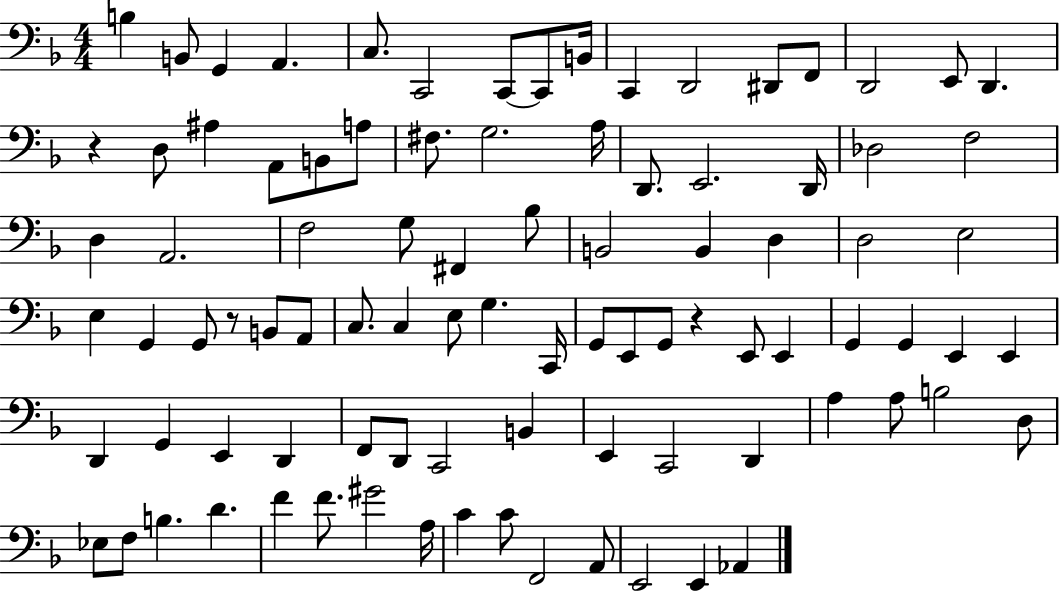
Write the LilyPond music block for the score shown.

{
  \clef bass
  \numericTimeSignature
  \time 4/4
  \key f \major
  b4 b,8 g,4 a,4. | c8. c,2 c,8~ c,8 b,16 | c,4 d,2 dis,8 f,8 | d,2 e,8 d,4. | \break r4 d8 ais4 a,8 b,8 a8 | fis8. g2. a16 | d,8. e,2. d,16 | des2 f2 | \break d4 a,2. | f2 g8 fis,4 bes8 | b,2 b,4 d4 | d2 e2 | \break e4 g,4 g,8 r8 b,8 a,8 | c8. c4 e8 g4. c,16 | g,8 e,8 g,8 r4 e,8 e,4 | g,4 g,4 e,4 e,4 | \break d,4 g,4 e,4 d,4 | f,8 d,8 c,2 b,4 | e,4 c,2 d,4 | a4 a8 b2 d8 | \break ees8 f8 b4. d'4. | f'4 f'8. gis'2 a16 | c'4 c'8 f,2 a,8 | e,2 e,4 aes,4 | \break \bar "|."
}